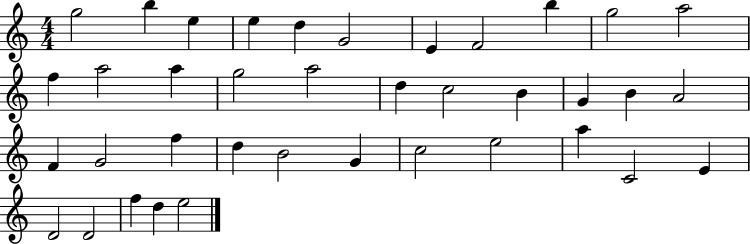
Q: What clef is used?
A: treble